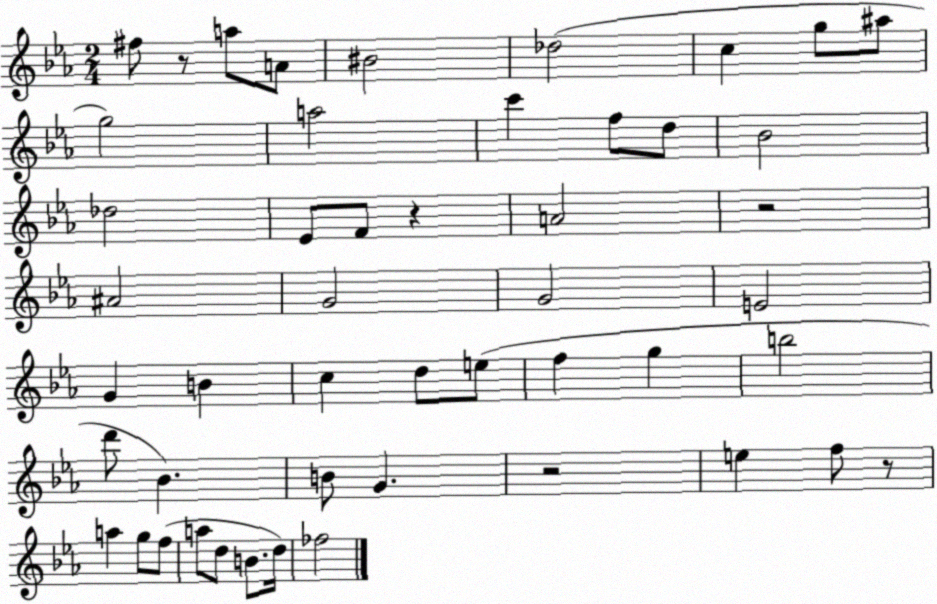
X:1
T:
M:2/4
L:1/8
K:Eb
^f z =a =A | ^B4 | (_d4 | c2 g ^a |
g4) | =a4 | c'2 f d | B4 |
_d4 | E F z2 | =A4 | z4 |
^A4 | G4 | G4 | =E4 |
G2 =B2 | c2 d (=e | f2 g2 | =b4 |
d' B3) | =B G3 | z4 | =e2 f z |
=a2 g (f | =a d =B3/2 d/2) | _f4 |]